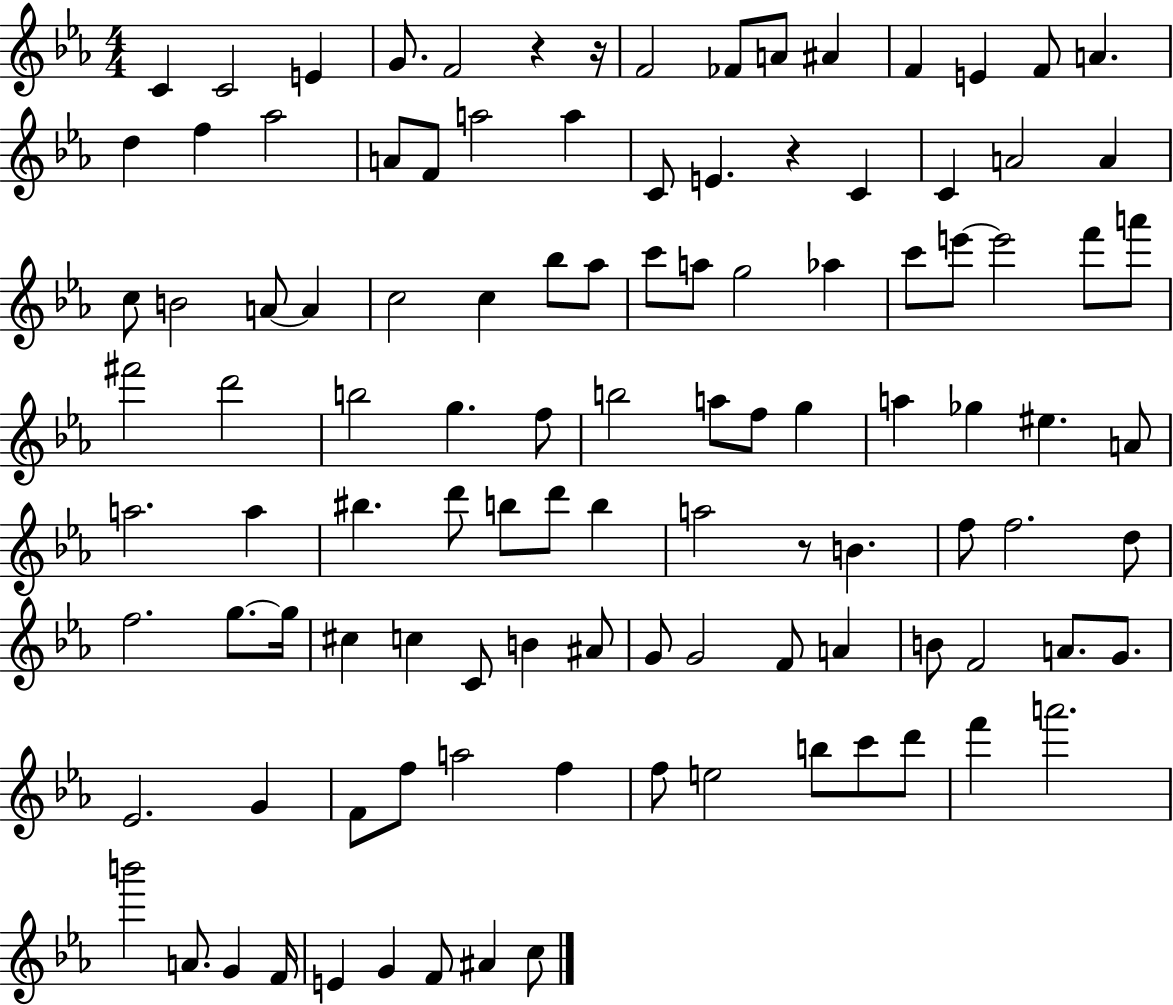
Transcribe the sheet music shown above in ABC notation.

X:1
T:
M:4/4
L:1/8
K:Eb
C2 C4 =E2 | G3/2 F4 z2 z/2 | F4 _F =A ^A2 | F2 =E2 F =A3 |
d2 f2 a4 | =A F =a4 =a2 | C =E3 z2 C2 | C2 =A4 =A2 |
c =B4 =A- =A2 | c4 c2 b a | c' =a g4 _a2 | c' =e'- =e'4 f' =a' |
^f'4 d'4 | =b4 g3 f | =b4 =a f g2 | =a2 _g2 ^e3 =A |
=a6 =a2 | ^b3 d' =b d' =b2 | =a4 z =B3 | f f6 d |
f6 g3/2- g/2 | ^c2 =c2 =C =B2 ^A | G G4 F =A2 | =B F4 =A3/2 G3/2 |
E6 G2 | F f =a4 f2 | f =e4 =b c' d' | f'2 =a'6 |
=b'4 =A3/2 G2 F/2 | =E2 G2 F ^A2 c |]